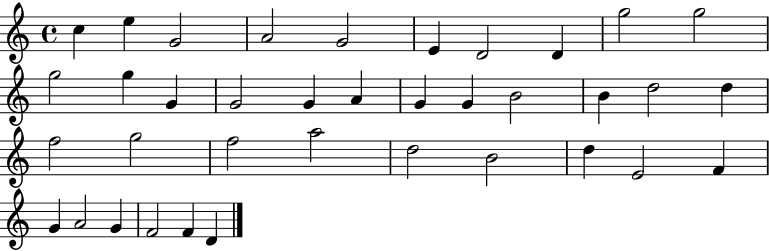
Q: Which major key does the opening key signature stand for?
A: C major